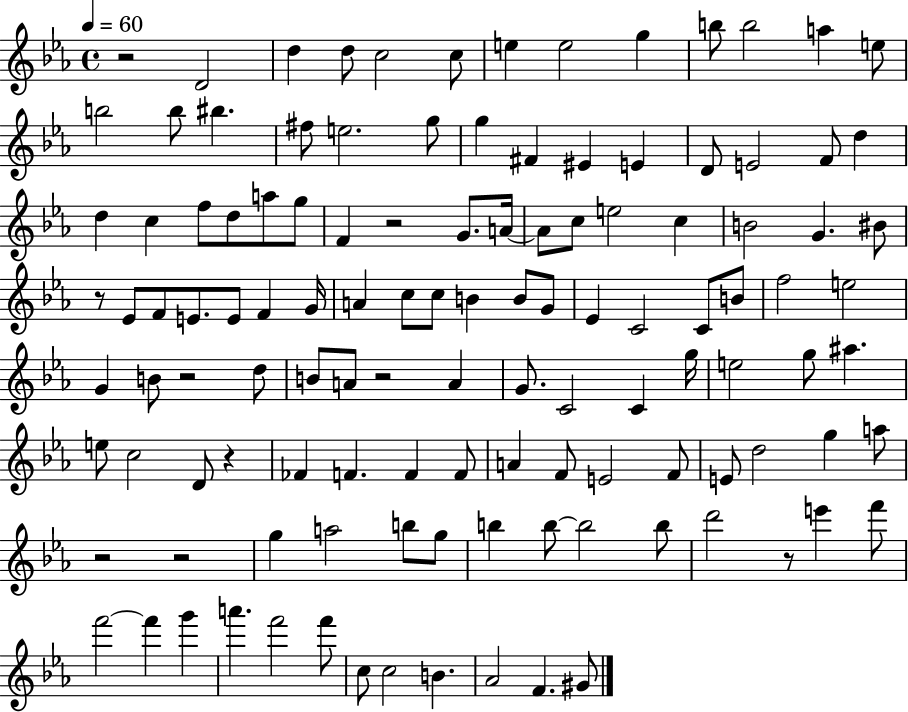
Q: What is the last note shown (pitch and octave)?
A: G#4